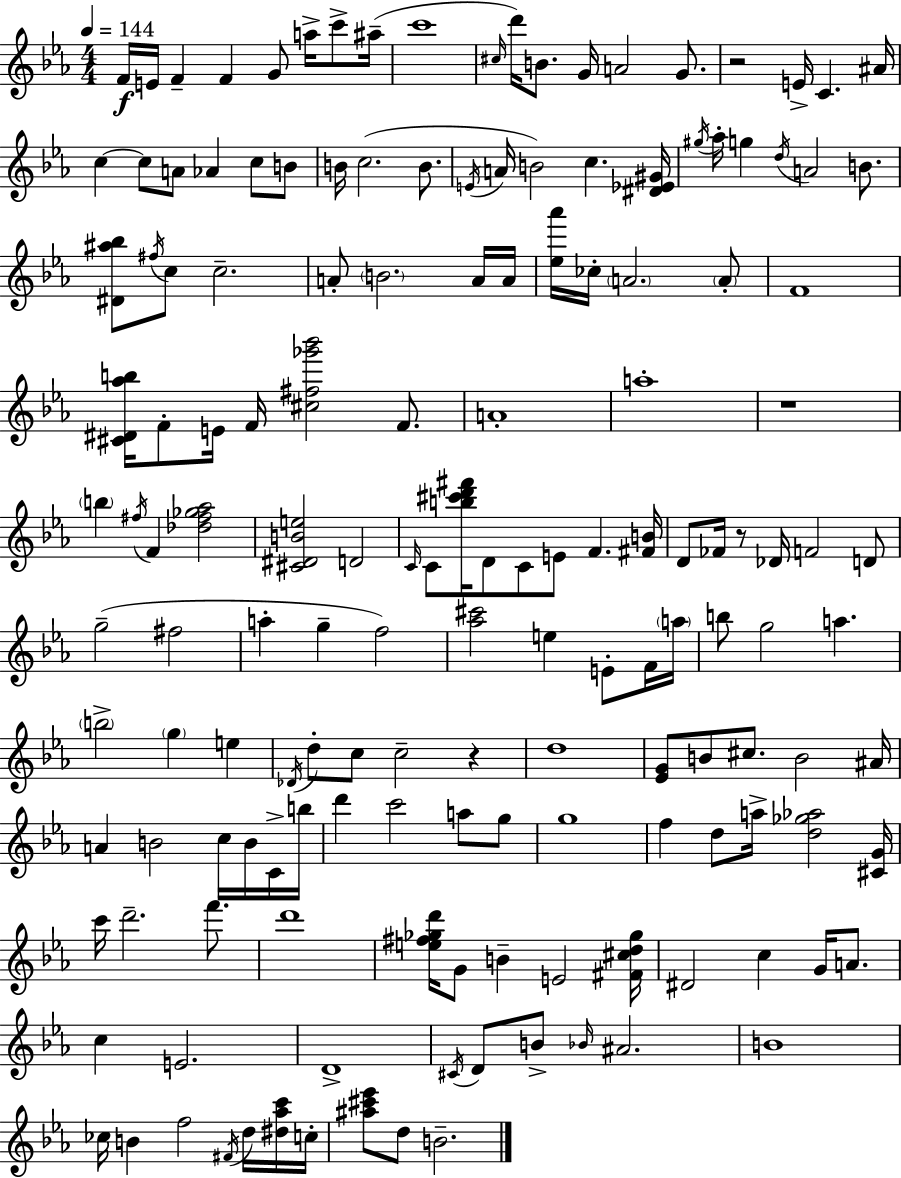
X:1
T:
M:4/4
L:1/8
Q:1/4=144
K:Cm
!f!F/2 =E/2 !tenuto!F2 F2 G !accent!=a/2 !accent!c' (!tenuto!^a/2 | c'8 | {^c/2} d'/2) =B3/2 G/2 =A4 G3/2 | z4 !accent!=E/2 C3 ^A/2 |
c2- c =A _A2 c =B | =B/2 (c6 =B3/2 | {/=E/2} =A/2 =B4) c3 [^D_E^G]/2 | {/^g/2} .a/2 =g2 {/d/2} =A4 =B3/2 |
[^D^ab] {/^f/2} c !tenuto!c6 | .=A =B6 =A/2 =A/2 | [ea']/2 ._c/2 =A6 .=A | F8 |
[^C^Da=b]/2 .F =E/2 F/2 [^c^f_g'_b']4 =F3/2 | .=A8 | .=a8 | z8 |
=b2 {/^f/2} =F2 [_d^f_ga]4 | [^C^D=B=e]4 =D4 | {C/2} C [=b^c'd'^f']/2 D =C =E =F3 [^F=B]/2 | D _F/2 z _D/2 =F4 =D |
(!tenuto!g4 ^f4 | .=a2 !tenuto!g2 f4) | [a^c']4 =e2 .=E F/2 =a/2 | =b g4 =a3 |
!accent!=b4 g2 =e2 | {/_D/2} .=d c !tenuto!c4 z2 | d8 | [EG] =B ^c3/2 =B4 ^A/2 |
=A2 =B4 c/2 =B/2 !accent!C/2 =b/2 | d'2 c'4 =a g | g8 | f2 d !accent!=a/2 [d_g_a]4 [^C=G]/2 |
c'/2 !tenuto!d'6 f'3/2 | d'8 | [=e^f_gd']/2 =G !tenuto!=B2 =E4 [^F^cd_g]/2 | ^D4 c2 G/2 =A3/2 |
c2 =E6 | !accent!D8 | {/^C/2} D !accent!=B {_B/2} ^A6 | =B8 |
_c/2 =B2 f4 {/^F/2} d/2 [^da=c']/2 .=c/2 | [^a^c'e'] d !tenuto!=B6 |]